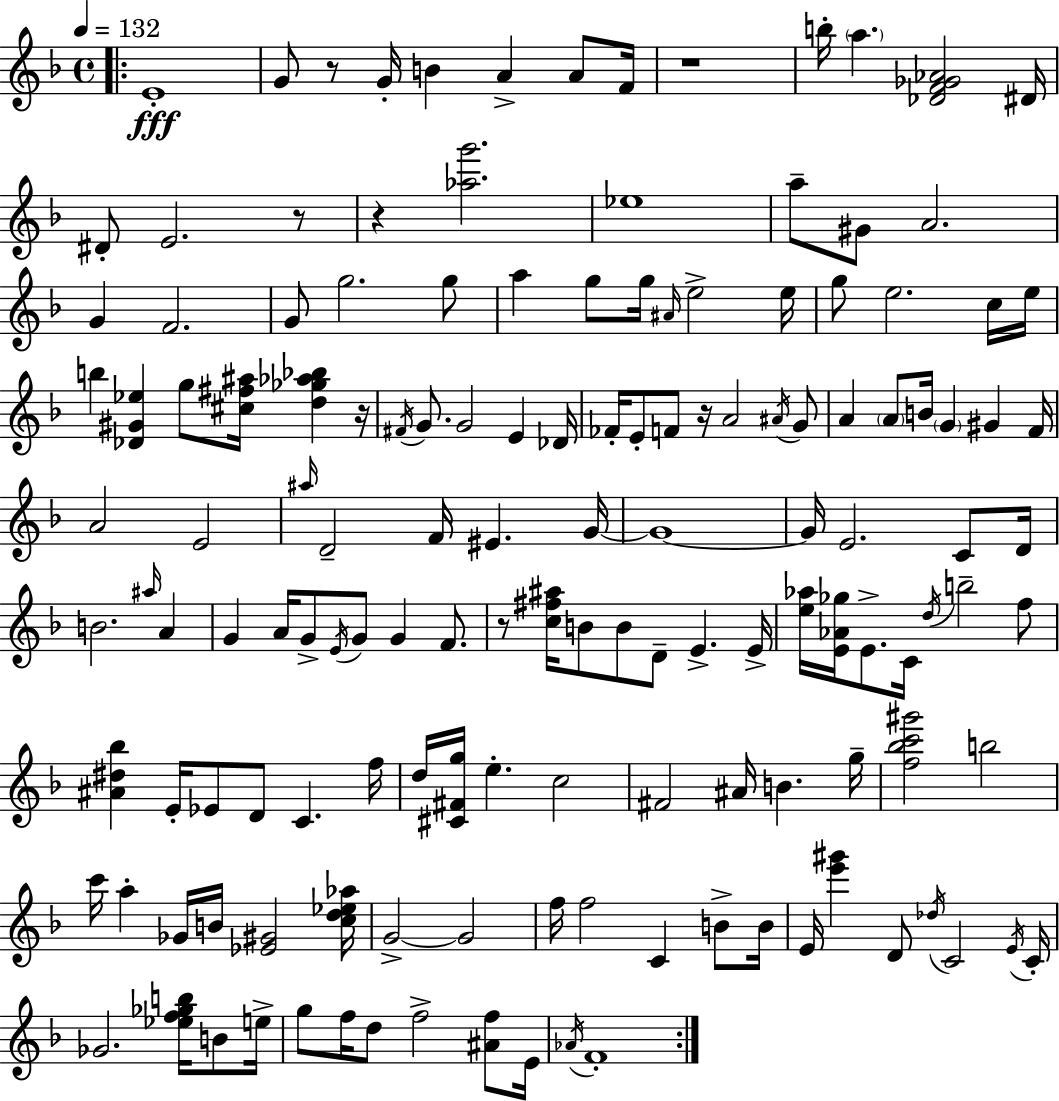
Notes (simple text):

E4/w G4/e R/e G4/s B4/q A4/q A4/e F4/s R/w B5/s A5/q. [Db4,F4,Gb4,Ab4]/h D#4/s D#4/e E4/h. R/e R/q [Ab5,G6]/h. Eb5/w A5/e G#4/e A4/h. G4/q F4/h. G4/e G5/h. G5/e A5/q G5/e G5/s {A#4/s} E5/h E5/s G5/e E5/h. C5/s E5/s B5/q [Db4,G#4,Eb5]/q G5/e [C#5,F#5,A#5]/s [D5,Gb5,Ab5,Bb5]/q R/s {F#4/s} G4/e. G4/h E4/q Db4/s Fb4/s E4/e F4/e R/s A4/h {A#4/s} G4/e A4/q A4/e B4/s G4/q G#4/q F4/s A4/h E4/h {A#5/s} D4/h F4/s E#4/q. G4/s G4/w G4/s E4/h. C4/e D4/s B4/h. {A#5/s} A4/q G4/q A4/s G4/e {E4/s} G4/e G4/q F4/e. R/e [C5,F#5,A#5]/s B4/e B4/e D4/e E4/q. E4/s [E5,Ab5]/s [E4,Ab4,Gb5]/s E4/e. C4/s {D5/s} B5/h F5/e [A#4,D#5,Bb5]/q E4/s Eb4/e D4/e C4/q. F5/s D5/s [C#4,F#4,G5]/s E5/q. C5/h F#4/h A#4/s B4/q. G5/s [F5,Bb5,C6,G#6]/h B5/h C6/s A5/q Gb4/s B4/s [Eb4,G#4]/h [C5,D5,Eb5,Ab5]/s G4/h G4/h F5/s F5/h C4/q B4/e B4/s E4/s [E6,G#6]/q D4/e {Db5/s} C4/h {E4/s} C4/s Gb4/h. [Eb5,F5,Gb5,B5]/s B4/e E5/s G5/e F5/s D5/e F5/h [A#4,F5]/e E4/s {Ab4/s} F4/w